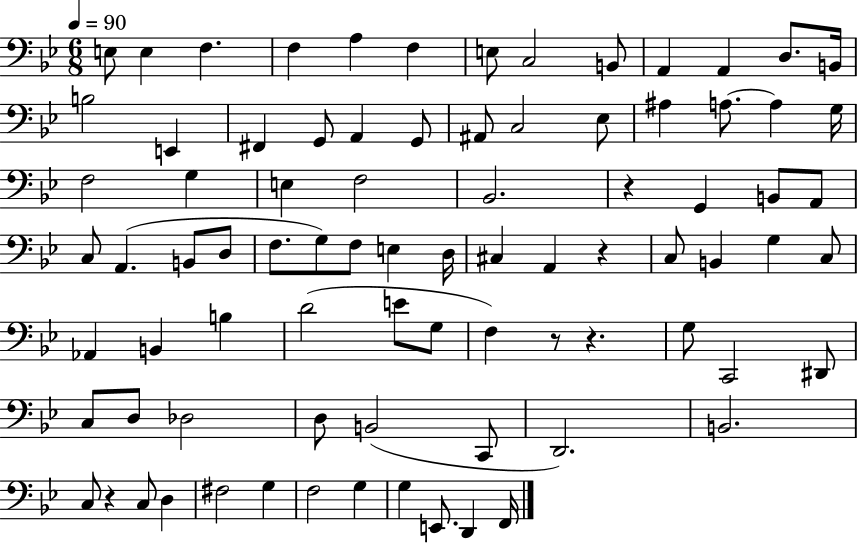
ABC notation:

X:1
T:
M:6/8
L:1/8
Q:1/4=90
K:Bb clef=bass
=E, =E,2 F,3 | F,2 A,2 F,2 | =E, C,4 =B,, | A,,2 A,,2 D,3/2 =B,,/2 |
=B,4 =E,,2 | ^F,,2 G,, A,,2 G,, | ^A,, C,4 E, | ^A,2 =A,3/2- =A,2 G,/2 |
F,4 G,2 | =E,2 F,4 | B,,6 | z2 G,,2 =B,, A,, |
C, (A,,3 =B,, D, | F,3/2 G,) F, =E,2 D,/2 | ^C,2 A,,2 z2 | C, =B,,2 G,2 C, |
_A,,2 =B,,2 =B,2 | (D4 =E G, | F,2) z z3 | G, C,,4 ^D,, |
C, D, _D,4 | D, (=B,,4 C,, | D,,6) | =B,,6 |
C, z2 C, D,2 | ^F,4 G,2 | F,4 G,2 | G,2 =E,,3/2 D,,2 F,,/2 |]